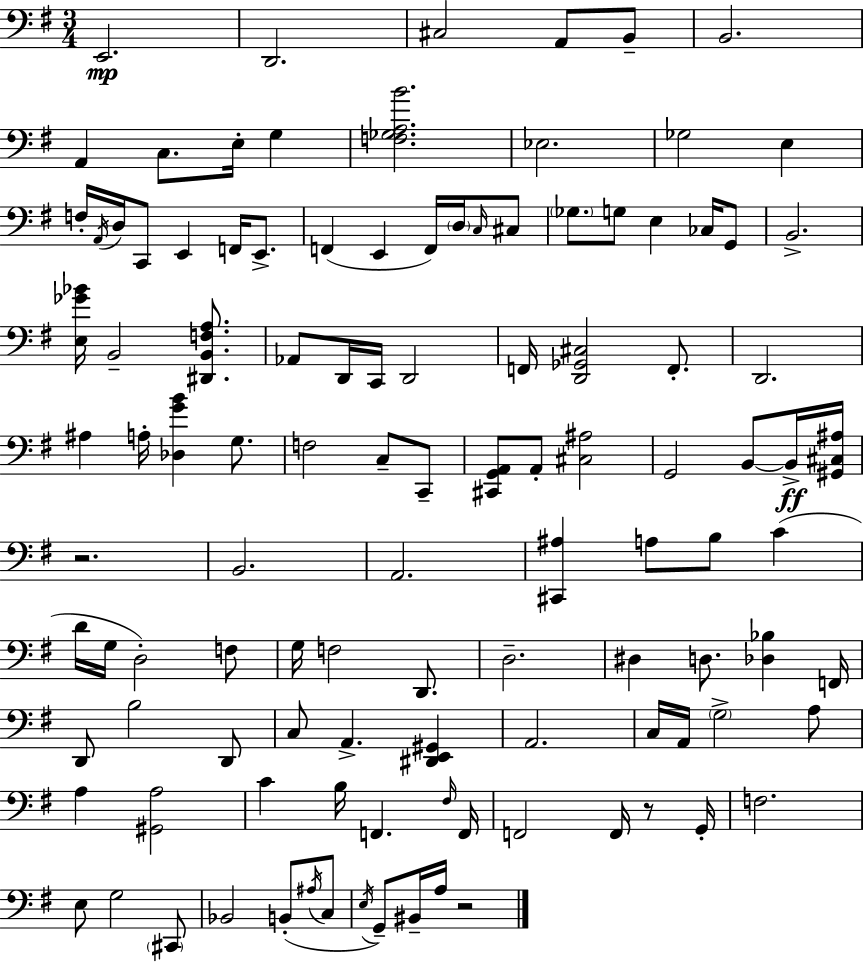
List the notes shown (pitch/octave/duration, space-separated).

E2/h. D2/h. C#3/h A2/e B2/e B2/h. A2/q C3/e. E3/s G3/q [F3,Gb3,A3,B4]/h. Eb3/h. Gb3/h E3/q F3/s {A2/s} D3/s C2/e E2/q F2/s E2/e. F2/q E2/q F2/s D3/s {C3/s} C#3/e Gb3/e. G3/e E3/q Cb3/s G2/e B2/h. [E3,Gb4,Bb4]/s B2/h [D#2,B2,F3,A3]/e. Ab2/e D2/s C2/s D2/h F2/s [D2,Gb2,C#3]/h F2/e. D2/h. A#3/q A3/s [Db3,G4,B4]/q G3/e. F3/h C3/e C2/e [C#2,G2,A2]/e A2/e [C#3,A#3]/h G2/h B2/e B2/s [G#2,C#3,A#3]/s R/h. B2/h. A2/h. [C#2,A#3]/q A3/e B3/e C4/q D4/s G3/s D3/h F3/e G3/s F3/h D2/e. D3/h. D#3/q D3/e. [Db3,Bb3]/q F2/s D2/e B3/h D2/e C3/e A2/q. [D#2,E2,G#2]/q A2/h. C3/s A2/s G3/h A3/e A3/q [G#2,A3]/h C4/q B3/s F2/q. {F#3/s} F2/s F2/h F2/s R/e G2/s F3/h. E3/e G3/h C#2/e Bb2/h B2/e {A#3/s} C3/e {E3/s} G2/e B#2/s A3/s R/h